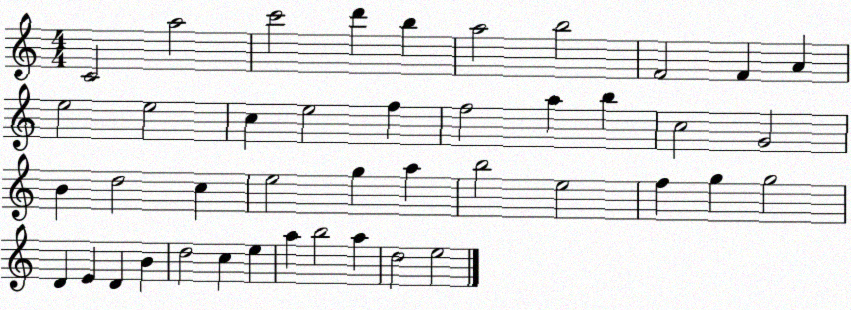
X:1
T:
M:4/4
L:1/8
K:C
C4 a4 | c'4 d'2 b2 | a4 b4 | F4 F2 A2 |
e4 e4 | c2 e4 f2 | f4 a2 b2 | c4 G4 |
B2 d4 c2 | e4 g2 a2 | b4 e4 | f2 g2 g4 |
D2 E2 D2 B2 | d4 c2 e2 | a2 b4 a2 | d4 e4 |]